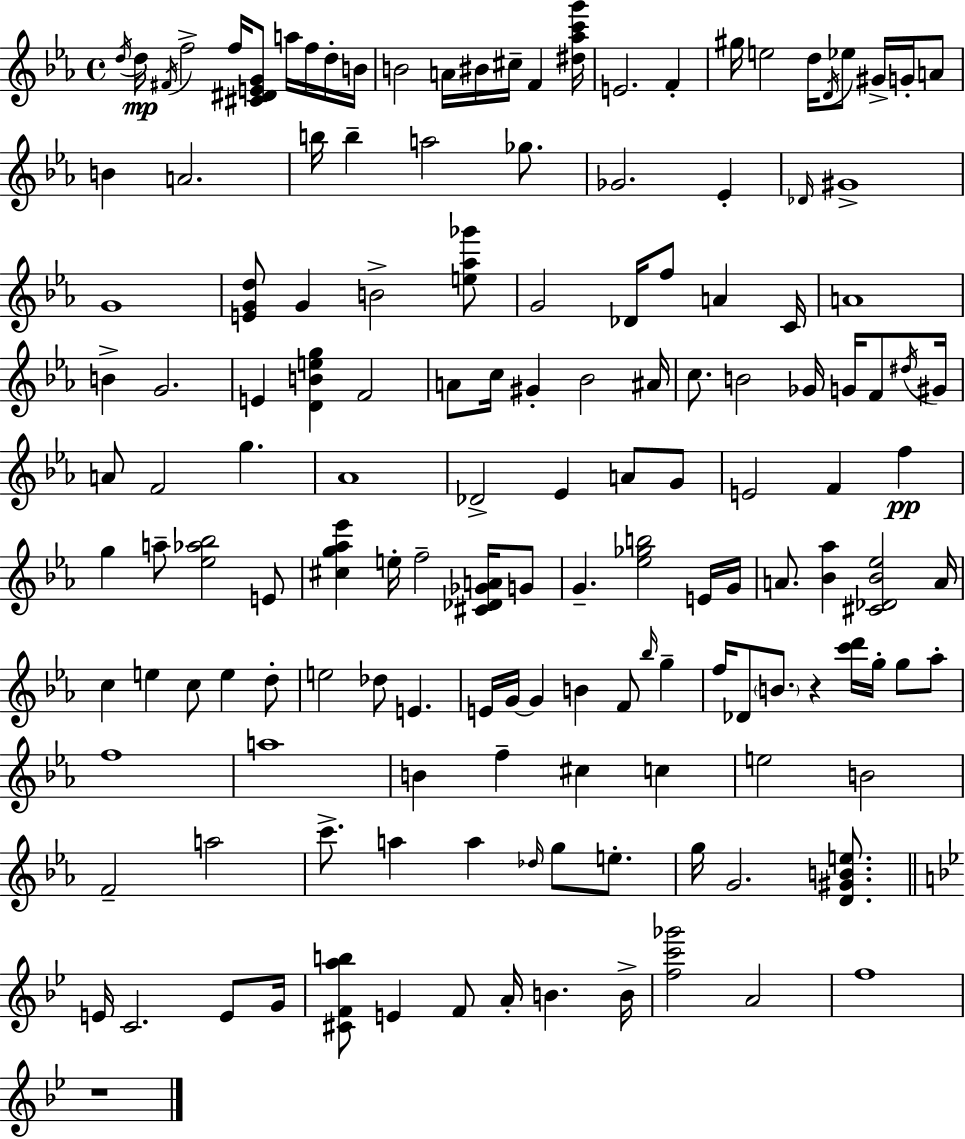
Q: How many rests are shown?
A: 2